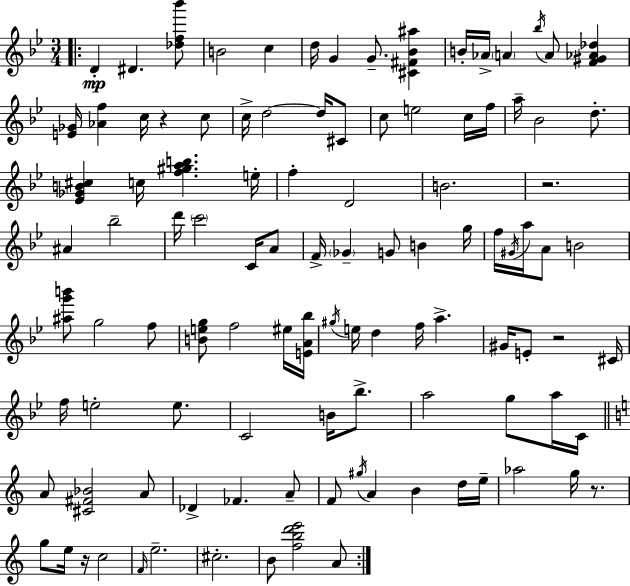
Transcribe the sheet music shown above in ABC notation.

X:1
T:
M:3/4
L:1/8
K:Bb
|: !mp!.D2 ^D3 [_dfb'] | =B4 c2 | d/2 G2 !tenuto!G3/2 [^C^FB^a]2 | .=B/2 !accent!_A/2 =A2 {/_b/2} =A [F^G_A_d]2 |
[=E_G]/2 [_Af]2 c/2 z2 c | !accent!c/2 d4- d/2 ^C | c =e4 c/2 f/2 | !tenuto!a/2 B4 .d3/2 |
[E_G=B^c]2 =c/2 [f^ga=b]3 .=e/2 | .f2 D4 | =B6 | z6 |
^A2 !tenuto!b4 | d'/2 c'4 C/2 A | !accent!F/2 !tenuto!_G2 =G =B2 =g/2 | f/2 {/^G/2} a/2 A =B4 |
[^ag'=b'] g4 f | [=B=eg] f4 ^e/2 [=EA_b]/2 | {/^g/2} =e/2 d2 f/2 !accent!a3 | ^G/2 .=E z4 ^C/2 |
f/2 .=e4 =e3/2 | C4 =B/2 !accent!_b3/2 | a4 g a/2 C/2 ||
K:C
A [^C^F_B]4 A | !accent!_D2 _F3 !tenuto!A | F {/^g/2} A2 B2 d/2 !tenuto!e/2 | _a4 g/2 z3/2 |
g e/2 z/2 c4 | {F/2} !tenuto!e6 | .^c6 | B [fbd'e']4 A :|